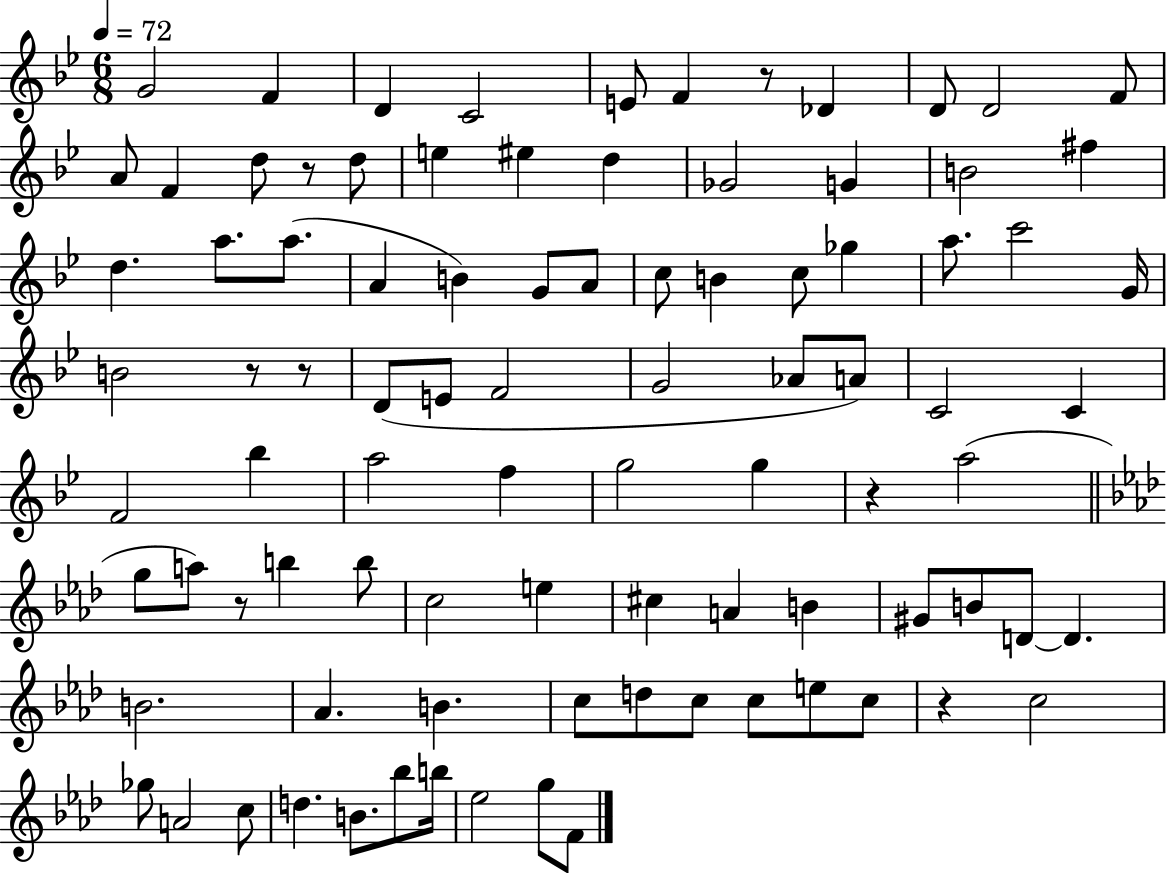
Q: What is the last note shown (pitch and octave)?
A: F4